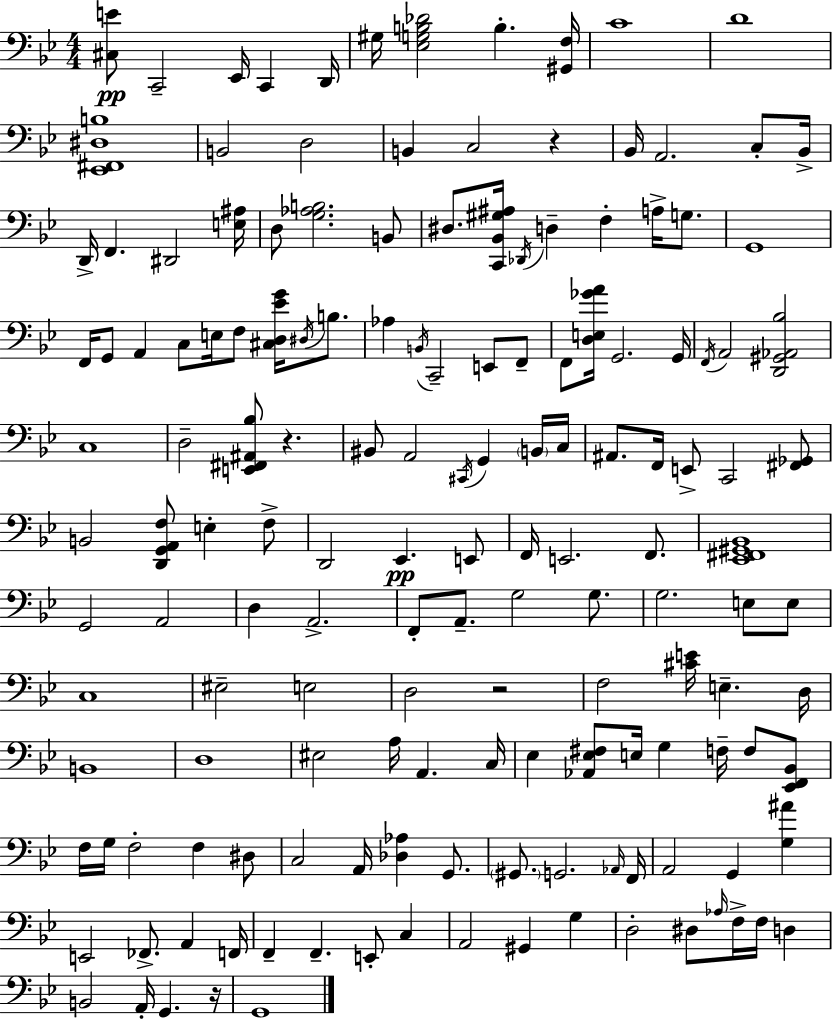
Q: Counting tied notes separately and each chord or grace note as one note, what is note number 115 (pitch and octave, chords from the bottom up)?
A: G3